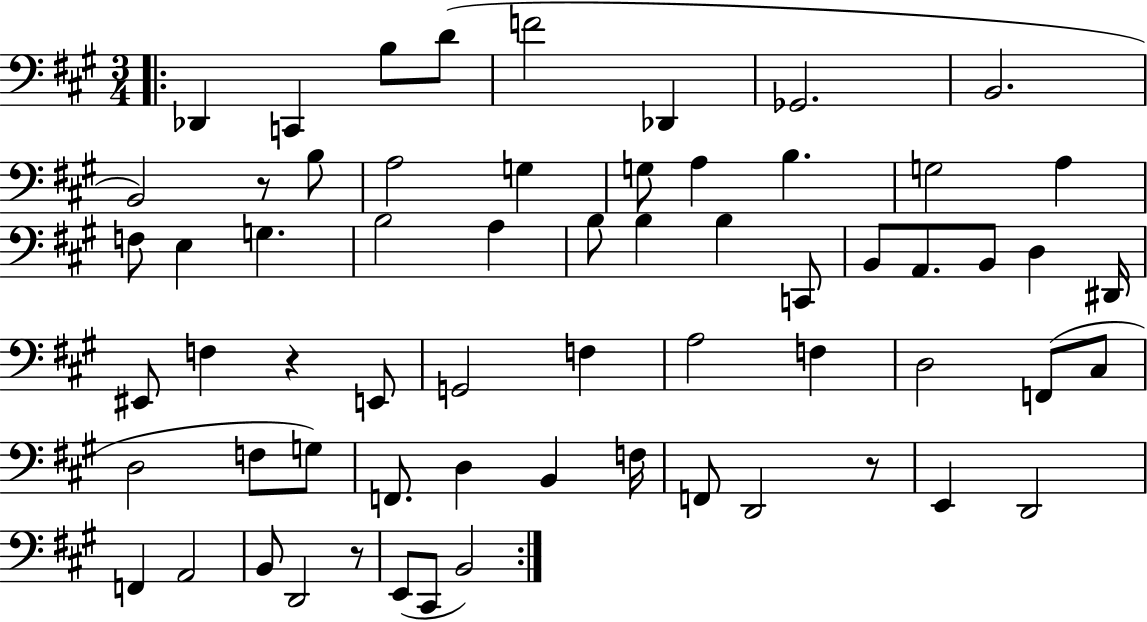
{
  \clef bass
  \numericTimeSignature
  \time 3/4
  \key a \major
  \repeat volta 2 { \bar ".|:" des,4 c,4 b8 d'8( | f'2 des,4 | ges,2. | b,2. | \break b,2) r8 b8 | a2 g4 | g8 a4 b4. | g2 a4 | \break f8 e4 g4. | b2 a4 | b8 b4 b4 c,8 | b,8 a,8. b,8 d4 dis,16 | \break eis,8 f4 r4 e,8 | g,2 f4 | a2 f4 | d2 f,8( cis8 | \break d2 f8 g8) | f,8. d4 b,4 f16 | f,8 d,2 r8 | e,4 d,2 | \break f,4 a,2 | b,8 d,2 r8 | e,8( cis,8 b,2) | }
}